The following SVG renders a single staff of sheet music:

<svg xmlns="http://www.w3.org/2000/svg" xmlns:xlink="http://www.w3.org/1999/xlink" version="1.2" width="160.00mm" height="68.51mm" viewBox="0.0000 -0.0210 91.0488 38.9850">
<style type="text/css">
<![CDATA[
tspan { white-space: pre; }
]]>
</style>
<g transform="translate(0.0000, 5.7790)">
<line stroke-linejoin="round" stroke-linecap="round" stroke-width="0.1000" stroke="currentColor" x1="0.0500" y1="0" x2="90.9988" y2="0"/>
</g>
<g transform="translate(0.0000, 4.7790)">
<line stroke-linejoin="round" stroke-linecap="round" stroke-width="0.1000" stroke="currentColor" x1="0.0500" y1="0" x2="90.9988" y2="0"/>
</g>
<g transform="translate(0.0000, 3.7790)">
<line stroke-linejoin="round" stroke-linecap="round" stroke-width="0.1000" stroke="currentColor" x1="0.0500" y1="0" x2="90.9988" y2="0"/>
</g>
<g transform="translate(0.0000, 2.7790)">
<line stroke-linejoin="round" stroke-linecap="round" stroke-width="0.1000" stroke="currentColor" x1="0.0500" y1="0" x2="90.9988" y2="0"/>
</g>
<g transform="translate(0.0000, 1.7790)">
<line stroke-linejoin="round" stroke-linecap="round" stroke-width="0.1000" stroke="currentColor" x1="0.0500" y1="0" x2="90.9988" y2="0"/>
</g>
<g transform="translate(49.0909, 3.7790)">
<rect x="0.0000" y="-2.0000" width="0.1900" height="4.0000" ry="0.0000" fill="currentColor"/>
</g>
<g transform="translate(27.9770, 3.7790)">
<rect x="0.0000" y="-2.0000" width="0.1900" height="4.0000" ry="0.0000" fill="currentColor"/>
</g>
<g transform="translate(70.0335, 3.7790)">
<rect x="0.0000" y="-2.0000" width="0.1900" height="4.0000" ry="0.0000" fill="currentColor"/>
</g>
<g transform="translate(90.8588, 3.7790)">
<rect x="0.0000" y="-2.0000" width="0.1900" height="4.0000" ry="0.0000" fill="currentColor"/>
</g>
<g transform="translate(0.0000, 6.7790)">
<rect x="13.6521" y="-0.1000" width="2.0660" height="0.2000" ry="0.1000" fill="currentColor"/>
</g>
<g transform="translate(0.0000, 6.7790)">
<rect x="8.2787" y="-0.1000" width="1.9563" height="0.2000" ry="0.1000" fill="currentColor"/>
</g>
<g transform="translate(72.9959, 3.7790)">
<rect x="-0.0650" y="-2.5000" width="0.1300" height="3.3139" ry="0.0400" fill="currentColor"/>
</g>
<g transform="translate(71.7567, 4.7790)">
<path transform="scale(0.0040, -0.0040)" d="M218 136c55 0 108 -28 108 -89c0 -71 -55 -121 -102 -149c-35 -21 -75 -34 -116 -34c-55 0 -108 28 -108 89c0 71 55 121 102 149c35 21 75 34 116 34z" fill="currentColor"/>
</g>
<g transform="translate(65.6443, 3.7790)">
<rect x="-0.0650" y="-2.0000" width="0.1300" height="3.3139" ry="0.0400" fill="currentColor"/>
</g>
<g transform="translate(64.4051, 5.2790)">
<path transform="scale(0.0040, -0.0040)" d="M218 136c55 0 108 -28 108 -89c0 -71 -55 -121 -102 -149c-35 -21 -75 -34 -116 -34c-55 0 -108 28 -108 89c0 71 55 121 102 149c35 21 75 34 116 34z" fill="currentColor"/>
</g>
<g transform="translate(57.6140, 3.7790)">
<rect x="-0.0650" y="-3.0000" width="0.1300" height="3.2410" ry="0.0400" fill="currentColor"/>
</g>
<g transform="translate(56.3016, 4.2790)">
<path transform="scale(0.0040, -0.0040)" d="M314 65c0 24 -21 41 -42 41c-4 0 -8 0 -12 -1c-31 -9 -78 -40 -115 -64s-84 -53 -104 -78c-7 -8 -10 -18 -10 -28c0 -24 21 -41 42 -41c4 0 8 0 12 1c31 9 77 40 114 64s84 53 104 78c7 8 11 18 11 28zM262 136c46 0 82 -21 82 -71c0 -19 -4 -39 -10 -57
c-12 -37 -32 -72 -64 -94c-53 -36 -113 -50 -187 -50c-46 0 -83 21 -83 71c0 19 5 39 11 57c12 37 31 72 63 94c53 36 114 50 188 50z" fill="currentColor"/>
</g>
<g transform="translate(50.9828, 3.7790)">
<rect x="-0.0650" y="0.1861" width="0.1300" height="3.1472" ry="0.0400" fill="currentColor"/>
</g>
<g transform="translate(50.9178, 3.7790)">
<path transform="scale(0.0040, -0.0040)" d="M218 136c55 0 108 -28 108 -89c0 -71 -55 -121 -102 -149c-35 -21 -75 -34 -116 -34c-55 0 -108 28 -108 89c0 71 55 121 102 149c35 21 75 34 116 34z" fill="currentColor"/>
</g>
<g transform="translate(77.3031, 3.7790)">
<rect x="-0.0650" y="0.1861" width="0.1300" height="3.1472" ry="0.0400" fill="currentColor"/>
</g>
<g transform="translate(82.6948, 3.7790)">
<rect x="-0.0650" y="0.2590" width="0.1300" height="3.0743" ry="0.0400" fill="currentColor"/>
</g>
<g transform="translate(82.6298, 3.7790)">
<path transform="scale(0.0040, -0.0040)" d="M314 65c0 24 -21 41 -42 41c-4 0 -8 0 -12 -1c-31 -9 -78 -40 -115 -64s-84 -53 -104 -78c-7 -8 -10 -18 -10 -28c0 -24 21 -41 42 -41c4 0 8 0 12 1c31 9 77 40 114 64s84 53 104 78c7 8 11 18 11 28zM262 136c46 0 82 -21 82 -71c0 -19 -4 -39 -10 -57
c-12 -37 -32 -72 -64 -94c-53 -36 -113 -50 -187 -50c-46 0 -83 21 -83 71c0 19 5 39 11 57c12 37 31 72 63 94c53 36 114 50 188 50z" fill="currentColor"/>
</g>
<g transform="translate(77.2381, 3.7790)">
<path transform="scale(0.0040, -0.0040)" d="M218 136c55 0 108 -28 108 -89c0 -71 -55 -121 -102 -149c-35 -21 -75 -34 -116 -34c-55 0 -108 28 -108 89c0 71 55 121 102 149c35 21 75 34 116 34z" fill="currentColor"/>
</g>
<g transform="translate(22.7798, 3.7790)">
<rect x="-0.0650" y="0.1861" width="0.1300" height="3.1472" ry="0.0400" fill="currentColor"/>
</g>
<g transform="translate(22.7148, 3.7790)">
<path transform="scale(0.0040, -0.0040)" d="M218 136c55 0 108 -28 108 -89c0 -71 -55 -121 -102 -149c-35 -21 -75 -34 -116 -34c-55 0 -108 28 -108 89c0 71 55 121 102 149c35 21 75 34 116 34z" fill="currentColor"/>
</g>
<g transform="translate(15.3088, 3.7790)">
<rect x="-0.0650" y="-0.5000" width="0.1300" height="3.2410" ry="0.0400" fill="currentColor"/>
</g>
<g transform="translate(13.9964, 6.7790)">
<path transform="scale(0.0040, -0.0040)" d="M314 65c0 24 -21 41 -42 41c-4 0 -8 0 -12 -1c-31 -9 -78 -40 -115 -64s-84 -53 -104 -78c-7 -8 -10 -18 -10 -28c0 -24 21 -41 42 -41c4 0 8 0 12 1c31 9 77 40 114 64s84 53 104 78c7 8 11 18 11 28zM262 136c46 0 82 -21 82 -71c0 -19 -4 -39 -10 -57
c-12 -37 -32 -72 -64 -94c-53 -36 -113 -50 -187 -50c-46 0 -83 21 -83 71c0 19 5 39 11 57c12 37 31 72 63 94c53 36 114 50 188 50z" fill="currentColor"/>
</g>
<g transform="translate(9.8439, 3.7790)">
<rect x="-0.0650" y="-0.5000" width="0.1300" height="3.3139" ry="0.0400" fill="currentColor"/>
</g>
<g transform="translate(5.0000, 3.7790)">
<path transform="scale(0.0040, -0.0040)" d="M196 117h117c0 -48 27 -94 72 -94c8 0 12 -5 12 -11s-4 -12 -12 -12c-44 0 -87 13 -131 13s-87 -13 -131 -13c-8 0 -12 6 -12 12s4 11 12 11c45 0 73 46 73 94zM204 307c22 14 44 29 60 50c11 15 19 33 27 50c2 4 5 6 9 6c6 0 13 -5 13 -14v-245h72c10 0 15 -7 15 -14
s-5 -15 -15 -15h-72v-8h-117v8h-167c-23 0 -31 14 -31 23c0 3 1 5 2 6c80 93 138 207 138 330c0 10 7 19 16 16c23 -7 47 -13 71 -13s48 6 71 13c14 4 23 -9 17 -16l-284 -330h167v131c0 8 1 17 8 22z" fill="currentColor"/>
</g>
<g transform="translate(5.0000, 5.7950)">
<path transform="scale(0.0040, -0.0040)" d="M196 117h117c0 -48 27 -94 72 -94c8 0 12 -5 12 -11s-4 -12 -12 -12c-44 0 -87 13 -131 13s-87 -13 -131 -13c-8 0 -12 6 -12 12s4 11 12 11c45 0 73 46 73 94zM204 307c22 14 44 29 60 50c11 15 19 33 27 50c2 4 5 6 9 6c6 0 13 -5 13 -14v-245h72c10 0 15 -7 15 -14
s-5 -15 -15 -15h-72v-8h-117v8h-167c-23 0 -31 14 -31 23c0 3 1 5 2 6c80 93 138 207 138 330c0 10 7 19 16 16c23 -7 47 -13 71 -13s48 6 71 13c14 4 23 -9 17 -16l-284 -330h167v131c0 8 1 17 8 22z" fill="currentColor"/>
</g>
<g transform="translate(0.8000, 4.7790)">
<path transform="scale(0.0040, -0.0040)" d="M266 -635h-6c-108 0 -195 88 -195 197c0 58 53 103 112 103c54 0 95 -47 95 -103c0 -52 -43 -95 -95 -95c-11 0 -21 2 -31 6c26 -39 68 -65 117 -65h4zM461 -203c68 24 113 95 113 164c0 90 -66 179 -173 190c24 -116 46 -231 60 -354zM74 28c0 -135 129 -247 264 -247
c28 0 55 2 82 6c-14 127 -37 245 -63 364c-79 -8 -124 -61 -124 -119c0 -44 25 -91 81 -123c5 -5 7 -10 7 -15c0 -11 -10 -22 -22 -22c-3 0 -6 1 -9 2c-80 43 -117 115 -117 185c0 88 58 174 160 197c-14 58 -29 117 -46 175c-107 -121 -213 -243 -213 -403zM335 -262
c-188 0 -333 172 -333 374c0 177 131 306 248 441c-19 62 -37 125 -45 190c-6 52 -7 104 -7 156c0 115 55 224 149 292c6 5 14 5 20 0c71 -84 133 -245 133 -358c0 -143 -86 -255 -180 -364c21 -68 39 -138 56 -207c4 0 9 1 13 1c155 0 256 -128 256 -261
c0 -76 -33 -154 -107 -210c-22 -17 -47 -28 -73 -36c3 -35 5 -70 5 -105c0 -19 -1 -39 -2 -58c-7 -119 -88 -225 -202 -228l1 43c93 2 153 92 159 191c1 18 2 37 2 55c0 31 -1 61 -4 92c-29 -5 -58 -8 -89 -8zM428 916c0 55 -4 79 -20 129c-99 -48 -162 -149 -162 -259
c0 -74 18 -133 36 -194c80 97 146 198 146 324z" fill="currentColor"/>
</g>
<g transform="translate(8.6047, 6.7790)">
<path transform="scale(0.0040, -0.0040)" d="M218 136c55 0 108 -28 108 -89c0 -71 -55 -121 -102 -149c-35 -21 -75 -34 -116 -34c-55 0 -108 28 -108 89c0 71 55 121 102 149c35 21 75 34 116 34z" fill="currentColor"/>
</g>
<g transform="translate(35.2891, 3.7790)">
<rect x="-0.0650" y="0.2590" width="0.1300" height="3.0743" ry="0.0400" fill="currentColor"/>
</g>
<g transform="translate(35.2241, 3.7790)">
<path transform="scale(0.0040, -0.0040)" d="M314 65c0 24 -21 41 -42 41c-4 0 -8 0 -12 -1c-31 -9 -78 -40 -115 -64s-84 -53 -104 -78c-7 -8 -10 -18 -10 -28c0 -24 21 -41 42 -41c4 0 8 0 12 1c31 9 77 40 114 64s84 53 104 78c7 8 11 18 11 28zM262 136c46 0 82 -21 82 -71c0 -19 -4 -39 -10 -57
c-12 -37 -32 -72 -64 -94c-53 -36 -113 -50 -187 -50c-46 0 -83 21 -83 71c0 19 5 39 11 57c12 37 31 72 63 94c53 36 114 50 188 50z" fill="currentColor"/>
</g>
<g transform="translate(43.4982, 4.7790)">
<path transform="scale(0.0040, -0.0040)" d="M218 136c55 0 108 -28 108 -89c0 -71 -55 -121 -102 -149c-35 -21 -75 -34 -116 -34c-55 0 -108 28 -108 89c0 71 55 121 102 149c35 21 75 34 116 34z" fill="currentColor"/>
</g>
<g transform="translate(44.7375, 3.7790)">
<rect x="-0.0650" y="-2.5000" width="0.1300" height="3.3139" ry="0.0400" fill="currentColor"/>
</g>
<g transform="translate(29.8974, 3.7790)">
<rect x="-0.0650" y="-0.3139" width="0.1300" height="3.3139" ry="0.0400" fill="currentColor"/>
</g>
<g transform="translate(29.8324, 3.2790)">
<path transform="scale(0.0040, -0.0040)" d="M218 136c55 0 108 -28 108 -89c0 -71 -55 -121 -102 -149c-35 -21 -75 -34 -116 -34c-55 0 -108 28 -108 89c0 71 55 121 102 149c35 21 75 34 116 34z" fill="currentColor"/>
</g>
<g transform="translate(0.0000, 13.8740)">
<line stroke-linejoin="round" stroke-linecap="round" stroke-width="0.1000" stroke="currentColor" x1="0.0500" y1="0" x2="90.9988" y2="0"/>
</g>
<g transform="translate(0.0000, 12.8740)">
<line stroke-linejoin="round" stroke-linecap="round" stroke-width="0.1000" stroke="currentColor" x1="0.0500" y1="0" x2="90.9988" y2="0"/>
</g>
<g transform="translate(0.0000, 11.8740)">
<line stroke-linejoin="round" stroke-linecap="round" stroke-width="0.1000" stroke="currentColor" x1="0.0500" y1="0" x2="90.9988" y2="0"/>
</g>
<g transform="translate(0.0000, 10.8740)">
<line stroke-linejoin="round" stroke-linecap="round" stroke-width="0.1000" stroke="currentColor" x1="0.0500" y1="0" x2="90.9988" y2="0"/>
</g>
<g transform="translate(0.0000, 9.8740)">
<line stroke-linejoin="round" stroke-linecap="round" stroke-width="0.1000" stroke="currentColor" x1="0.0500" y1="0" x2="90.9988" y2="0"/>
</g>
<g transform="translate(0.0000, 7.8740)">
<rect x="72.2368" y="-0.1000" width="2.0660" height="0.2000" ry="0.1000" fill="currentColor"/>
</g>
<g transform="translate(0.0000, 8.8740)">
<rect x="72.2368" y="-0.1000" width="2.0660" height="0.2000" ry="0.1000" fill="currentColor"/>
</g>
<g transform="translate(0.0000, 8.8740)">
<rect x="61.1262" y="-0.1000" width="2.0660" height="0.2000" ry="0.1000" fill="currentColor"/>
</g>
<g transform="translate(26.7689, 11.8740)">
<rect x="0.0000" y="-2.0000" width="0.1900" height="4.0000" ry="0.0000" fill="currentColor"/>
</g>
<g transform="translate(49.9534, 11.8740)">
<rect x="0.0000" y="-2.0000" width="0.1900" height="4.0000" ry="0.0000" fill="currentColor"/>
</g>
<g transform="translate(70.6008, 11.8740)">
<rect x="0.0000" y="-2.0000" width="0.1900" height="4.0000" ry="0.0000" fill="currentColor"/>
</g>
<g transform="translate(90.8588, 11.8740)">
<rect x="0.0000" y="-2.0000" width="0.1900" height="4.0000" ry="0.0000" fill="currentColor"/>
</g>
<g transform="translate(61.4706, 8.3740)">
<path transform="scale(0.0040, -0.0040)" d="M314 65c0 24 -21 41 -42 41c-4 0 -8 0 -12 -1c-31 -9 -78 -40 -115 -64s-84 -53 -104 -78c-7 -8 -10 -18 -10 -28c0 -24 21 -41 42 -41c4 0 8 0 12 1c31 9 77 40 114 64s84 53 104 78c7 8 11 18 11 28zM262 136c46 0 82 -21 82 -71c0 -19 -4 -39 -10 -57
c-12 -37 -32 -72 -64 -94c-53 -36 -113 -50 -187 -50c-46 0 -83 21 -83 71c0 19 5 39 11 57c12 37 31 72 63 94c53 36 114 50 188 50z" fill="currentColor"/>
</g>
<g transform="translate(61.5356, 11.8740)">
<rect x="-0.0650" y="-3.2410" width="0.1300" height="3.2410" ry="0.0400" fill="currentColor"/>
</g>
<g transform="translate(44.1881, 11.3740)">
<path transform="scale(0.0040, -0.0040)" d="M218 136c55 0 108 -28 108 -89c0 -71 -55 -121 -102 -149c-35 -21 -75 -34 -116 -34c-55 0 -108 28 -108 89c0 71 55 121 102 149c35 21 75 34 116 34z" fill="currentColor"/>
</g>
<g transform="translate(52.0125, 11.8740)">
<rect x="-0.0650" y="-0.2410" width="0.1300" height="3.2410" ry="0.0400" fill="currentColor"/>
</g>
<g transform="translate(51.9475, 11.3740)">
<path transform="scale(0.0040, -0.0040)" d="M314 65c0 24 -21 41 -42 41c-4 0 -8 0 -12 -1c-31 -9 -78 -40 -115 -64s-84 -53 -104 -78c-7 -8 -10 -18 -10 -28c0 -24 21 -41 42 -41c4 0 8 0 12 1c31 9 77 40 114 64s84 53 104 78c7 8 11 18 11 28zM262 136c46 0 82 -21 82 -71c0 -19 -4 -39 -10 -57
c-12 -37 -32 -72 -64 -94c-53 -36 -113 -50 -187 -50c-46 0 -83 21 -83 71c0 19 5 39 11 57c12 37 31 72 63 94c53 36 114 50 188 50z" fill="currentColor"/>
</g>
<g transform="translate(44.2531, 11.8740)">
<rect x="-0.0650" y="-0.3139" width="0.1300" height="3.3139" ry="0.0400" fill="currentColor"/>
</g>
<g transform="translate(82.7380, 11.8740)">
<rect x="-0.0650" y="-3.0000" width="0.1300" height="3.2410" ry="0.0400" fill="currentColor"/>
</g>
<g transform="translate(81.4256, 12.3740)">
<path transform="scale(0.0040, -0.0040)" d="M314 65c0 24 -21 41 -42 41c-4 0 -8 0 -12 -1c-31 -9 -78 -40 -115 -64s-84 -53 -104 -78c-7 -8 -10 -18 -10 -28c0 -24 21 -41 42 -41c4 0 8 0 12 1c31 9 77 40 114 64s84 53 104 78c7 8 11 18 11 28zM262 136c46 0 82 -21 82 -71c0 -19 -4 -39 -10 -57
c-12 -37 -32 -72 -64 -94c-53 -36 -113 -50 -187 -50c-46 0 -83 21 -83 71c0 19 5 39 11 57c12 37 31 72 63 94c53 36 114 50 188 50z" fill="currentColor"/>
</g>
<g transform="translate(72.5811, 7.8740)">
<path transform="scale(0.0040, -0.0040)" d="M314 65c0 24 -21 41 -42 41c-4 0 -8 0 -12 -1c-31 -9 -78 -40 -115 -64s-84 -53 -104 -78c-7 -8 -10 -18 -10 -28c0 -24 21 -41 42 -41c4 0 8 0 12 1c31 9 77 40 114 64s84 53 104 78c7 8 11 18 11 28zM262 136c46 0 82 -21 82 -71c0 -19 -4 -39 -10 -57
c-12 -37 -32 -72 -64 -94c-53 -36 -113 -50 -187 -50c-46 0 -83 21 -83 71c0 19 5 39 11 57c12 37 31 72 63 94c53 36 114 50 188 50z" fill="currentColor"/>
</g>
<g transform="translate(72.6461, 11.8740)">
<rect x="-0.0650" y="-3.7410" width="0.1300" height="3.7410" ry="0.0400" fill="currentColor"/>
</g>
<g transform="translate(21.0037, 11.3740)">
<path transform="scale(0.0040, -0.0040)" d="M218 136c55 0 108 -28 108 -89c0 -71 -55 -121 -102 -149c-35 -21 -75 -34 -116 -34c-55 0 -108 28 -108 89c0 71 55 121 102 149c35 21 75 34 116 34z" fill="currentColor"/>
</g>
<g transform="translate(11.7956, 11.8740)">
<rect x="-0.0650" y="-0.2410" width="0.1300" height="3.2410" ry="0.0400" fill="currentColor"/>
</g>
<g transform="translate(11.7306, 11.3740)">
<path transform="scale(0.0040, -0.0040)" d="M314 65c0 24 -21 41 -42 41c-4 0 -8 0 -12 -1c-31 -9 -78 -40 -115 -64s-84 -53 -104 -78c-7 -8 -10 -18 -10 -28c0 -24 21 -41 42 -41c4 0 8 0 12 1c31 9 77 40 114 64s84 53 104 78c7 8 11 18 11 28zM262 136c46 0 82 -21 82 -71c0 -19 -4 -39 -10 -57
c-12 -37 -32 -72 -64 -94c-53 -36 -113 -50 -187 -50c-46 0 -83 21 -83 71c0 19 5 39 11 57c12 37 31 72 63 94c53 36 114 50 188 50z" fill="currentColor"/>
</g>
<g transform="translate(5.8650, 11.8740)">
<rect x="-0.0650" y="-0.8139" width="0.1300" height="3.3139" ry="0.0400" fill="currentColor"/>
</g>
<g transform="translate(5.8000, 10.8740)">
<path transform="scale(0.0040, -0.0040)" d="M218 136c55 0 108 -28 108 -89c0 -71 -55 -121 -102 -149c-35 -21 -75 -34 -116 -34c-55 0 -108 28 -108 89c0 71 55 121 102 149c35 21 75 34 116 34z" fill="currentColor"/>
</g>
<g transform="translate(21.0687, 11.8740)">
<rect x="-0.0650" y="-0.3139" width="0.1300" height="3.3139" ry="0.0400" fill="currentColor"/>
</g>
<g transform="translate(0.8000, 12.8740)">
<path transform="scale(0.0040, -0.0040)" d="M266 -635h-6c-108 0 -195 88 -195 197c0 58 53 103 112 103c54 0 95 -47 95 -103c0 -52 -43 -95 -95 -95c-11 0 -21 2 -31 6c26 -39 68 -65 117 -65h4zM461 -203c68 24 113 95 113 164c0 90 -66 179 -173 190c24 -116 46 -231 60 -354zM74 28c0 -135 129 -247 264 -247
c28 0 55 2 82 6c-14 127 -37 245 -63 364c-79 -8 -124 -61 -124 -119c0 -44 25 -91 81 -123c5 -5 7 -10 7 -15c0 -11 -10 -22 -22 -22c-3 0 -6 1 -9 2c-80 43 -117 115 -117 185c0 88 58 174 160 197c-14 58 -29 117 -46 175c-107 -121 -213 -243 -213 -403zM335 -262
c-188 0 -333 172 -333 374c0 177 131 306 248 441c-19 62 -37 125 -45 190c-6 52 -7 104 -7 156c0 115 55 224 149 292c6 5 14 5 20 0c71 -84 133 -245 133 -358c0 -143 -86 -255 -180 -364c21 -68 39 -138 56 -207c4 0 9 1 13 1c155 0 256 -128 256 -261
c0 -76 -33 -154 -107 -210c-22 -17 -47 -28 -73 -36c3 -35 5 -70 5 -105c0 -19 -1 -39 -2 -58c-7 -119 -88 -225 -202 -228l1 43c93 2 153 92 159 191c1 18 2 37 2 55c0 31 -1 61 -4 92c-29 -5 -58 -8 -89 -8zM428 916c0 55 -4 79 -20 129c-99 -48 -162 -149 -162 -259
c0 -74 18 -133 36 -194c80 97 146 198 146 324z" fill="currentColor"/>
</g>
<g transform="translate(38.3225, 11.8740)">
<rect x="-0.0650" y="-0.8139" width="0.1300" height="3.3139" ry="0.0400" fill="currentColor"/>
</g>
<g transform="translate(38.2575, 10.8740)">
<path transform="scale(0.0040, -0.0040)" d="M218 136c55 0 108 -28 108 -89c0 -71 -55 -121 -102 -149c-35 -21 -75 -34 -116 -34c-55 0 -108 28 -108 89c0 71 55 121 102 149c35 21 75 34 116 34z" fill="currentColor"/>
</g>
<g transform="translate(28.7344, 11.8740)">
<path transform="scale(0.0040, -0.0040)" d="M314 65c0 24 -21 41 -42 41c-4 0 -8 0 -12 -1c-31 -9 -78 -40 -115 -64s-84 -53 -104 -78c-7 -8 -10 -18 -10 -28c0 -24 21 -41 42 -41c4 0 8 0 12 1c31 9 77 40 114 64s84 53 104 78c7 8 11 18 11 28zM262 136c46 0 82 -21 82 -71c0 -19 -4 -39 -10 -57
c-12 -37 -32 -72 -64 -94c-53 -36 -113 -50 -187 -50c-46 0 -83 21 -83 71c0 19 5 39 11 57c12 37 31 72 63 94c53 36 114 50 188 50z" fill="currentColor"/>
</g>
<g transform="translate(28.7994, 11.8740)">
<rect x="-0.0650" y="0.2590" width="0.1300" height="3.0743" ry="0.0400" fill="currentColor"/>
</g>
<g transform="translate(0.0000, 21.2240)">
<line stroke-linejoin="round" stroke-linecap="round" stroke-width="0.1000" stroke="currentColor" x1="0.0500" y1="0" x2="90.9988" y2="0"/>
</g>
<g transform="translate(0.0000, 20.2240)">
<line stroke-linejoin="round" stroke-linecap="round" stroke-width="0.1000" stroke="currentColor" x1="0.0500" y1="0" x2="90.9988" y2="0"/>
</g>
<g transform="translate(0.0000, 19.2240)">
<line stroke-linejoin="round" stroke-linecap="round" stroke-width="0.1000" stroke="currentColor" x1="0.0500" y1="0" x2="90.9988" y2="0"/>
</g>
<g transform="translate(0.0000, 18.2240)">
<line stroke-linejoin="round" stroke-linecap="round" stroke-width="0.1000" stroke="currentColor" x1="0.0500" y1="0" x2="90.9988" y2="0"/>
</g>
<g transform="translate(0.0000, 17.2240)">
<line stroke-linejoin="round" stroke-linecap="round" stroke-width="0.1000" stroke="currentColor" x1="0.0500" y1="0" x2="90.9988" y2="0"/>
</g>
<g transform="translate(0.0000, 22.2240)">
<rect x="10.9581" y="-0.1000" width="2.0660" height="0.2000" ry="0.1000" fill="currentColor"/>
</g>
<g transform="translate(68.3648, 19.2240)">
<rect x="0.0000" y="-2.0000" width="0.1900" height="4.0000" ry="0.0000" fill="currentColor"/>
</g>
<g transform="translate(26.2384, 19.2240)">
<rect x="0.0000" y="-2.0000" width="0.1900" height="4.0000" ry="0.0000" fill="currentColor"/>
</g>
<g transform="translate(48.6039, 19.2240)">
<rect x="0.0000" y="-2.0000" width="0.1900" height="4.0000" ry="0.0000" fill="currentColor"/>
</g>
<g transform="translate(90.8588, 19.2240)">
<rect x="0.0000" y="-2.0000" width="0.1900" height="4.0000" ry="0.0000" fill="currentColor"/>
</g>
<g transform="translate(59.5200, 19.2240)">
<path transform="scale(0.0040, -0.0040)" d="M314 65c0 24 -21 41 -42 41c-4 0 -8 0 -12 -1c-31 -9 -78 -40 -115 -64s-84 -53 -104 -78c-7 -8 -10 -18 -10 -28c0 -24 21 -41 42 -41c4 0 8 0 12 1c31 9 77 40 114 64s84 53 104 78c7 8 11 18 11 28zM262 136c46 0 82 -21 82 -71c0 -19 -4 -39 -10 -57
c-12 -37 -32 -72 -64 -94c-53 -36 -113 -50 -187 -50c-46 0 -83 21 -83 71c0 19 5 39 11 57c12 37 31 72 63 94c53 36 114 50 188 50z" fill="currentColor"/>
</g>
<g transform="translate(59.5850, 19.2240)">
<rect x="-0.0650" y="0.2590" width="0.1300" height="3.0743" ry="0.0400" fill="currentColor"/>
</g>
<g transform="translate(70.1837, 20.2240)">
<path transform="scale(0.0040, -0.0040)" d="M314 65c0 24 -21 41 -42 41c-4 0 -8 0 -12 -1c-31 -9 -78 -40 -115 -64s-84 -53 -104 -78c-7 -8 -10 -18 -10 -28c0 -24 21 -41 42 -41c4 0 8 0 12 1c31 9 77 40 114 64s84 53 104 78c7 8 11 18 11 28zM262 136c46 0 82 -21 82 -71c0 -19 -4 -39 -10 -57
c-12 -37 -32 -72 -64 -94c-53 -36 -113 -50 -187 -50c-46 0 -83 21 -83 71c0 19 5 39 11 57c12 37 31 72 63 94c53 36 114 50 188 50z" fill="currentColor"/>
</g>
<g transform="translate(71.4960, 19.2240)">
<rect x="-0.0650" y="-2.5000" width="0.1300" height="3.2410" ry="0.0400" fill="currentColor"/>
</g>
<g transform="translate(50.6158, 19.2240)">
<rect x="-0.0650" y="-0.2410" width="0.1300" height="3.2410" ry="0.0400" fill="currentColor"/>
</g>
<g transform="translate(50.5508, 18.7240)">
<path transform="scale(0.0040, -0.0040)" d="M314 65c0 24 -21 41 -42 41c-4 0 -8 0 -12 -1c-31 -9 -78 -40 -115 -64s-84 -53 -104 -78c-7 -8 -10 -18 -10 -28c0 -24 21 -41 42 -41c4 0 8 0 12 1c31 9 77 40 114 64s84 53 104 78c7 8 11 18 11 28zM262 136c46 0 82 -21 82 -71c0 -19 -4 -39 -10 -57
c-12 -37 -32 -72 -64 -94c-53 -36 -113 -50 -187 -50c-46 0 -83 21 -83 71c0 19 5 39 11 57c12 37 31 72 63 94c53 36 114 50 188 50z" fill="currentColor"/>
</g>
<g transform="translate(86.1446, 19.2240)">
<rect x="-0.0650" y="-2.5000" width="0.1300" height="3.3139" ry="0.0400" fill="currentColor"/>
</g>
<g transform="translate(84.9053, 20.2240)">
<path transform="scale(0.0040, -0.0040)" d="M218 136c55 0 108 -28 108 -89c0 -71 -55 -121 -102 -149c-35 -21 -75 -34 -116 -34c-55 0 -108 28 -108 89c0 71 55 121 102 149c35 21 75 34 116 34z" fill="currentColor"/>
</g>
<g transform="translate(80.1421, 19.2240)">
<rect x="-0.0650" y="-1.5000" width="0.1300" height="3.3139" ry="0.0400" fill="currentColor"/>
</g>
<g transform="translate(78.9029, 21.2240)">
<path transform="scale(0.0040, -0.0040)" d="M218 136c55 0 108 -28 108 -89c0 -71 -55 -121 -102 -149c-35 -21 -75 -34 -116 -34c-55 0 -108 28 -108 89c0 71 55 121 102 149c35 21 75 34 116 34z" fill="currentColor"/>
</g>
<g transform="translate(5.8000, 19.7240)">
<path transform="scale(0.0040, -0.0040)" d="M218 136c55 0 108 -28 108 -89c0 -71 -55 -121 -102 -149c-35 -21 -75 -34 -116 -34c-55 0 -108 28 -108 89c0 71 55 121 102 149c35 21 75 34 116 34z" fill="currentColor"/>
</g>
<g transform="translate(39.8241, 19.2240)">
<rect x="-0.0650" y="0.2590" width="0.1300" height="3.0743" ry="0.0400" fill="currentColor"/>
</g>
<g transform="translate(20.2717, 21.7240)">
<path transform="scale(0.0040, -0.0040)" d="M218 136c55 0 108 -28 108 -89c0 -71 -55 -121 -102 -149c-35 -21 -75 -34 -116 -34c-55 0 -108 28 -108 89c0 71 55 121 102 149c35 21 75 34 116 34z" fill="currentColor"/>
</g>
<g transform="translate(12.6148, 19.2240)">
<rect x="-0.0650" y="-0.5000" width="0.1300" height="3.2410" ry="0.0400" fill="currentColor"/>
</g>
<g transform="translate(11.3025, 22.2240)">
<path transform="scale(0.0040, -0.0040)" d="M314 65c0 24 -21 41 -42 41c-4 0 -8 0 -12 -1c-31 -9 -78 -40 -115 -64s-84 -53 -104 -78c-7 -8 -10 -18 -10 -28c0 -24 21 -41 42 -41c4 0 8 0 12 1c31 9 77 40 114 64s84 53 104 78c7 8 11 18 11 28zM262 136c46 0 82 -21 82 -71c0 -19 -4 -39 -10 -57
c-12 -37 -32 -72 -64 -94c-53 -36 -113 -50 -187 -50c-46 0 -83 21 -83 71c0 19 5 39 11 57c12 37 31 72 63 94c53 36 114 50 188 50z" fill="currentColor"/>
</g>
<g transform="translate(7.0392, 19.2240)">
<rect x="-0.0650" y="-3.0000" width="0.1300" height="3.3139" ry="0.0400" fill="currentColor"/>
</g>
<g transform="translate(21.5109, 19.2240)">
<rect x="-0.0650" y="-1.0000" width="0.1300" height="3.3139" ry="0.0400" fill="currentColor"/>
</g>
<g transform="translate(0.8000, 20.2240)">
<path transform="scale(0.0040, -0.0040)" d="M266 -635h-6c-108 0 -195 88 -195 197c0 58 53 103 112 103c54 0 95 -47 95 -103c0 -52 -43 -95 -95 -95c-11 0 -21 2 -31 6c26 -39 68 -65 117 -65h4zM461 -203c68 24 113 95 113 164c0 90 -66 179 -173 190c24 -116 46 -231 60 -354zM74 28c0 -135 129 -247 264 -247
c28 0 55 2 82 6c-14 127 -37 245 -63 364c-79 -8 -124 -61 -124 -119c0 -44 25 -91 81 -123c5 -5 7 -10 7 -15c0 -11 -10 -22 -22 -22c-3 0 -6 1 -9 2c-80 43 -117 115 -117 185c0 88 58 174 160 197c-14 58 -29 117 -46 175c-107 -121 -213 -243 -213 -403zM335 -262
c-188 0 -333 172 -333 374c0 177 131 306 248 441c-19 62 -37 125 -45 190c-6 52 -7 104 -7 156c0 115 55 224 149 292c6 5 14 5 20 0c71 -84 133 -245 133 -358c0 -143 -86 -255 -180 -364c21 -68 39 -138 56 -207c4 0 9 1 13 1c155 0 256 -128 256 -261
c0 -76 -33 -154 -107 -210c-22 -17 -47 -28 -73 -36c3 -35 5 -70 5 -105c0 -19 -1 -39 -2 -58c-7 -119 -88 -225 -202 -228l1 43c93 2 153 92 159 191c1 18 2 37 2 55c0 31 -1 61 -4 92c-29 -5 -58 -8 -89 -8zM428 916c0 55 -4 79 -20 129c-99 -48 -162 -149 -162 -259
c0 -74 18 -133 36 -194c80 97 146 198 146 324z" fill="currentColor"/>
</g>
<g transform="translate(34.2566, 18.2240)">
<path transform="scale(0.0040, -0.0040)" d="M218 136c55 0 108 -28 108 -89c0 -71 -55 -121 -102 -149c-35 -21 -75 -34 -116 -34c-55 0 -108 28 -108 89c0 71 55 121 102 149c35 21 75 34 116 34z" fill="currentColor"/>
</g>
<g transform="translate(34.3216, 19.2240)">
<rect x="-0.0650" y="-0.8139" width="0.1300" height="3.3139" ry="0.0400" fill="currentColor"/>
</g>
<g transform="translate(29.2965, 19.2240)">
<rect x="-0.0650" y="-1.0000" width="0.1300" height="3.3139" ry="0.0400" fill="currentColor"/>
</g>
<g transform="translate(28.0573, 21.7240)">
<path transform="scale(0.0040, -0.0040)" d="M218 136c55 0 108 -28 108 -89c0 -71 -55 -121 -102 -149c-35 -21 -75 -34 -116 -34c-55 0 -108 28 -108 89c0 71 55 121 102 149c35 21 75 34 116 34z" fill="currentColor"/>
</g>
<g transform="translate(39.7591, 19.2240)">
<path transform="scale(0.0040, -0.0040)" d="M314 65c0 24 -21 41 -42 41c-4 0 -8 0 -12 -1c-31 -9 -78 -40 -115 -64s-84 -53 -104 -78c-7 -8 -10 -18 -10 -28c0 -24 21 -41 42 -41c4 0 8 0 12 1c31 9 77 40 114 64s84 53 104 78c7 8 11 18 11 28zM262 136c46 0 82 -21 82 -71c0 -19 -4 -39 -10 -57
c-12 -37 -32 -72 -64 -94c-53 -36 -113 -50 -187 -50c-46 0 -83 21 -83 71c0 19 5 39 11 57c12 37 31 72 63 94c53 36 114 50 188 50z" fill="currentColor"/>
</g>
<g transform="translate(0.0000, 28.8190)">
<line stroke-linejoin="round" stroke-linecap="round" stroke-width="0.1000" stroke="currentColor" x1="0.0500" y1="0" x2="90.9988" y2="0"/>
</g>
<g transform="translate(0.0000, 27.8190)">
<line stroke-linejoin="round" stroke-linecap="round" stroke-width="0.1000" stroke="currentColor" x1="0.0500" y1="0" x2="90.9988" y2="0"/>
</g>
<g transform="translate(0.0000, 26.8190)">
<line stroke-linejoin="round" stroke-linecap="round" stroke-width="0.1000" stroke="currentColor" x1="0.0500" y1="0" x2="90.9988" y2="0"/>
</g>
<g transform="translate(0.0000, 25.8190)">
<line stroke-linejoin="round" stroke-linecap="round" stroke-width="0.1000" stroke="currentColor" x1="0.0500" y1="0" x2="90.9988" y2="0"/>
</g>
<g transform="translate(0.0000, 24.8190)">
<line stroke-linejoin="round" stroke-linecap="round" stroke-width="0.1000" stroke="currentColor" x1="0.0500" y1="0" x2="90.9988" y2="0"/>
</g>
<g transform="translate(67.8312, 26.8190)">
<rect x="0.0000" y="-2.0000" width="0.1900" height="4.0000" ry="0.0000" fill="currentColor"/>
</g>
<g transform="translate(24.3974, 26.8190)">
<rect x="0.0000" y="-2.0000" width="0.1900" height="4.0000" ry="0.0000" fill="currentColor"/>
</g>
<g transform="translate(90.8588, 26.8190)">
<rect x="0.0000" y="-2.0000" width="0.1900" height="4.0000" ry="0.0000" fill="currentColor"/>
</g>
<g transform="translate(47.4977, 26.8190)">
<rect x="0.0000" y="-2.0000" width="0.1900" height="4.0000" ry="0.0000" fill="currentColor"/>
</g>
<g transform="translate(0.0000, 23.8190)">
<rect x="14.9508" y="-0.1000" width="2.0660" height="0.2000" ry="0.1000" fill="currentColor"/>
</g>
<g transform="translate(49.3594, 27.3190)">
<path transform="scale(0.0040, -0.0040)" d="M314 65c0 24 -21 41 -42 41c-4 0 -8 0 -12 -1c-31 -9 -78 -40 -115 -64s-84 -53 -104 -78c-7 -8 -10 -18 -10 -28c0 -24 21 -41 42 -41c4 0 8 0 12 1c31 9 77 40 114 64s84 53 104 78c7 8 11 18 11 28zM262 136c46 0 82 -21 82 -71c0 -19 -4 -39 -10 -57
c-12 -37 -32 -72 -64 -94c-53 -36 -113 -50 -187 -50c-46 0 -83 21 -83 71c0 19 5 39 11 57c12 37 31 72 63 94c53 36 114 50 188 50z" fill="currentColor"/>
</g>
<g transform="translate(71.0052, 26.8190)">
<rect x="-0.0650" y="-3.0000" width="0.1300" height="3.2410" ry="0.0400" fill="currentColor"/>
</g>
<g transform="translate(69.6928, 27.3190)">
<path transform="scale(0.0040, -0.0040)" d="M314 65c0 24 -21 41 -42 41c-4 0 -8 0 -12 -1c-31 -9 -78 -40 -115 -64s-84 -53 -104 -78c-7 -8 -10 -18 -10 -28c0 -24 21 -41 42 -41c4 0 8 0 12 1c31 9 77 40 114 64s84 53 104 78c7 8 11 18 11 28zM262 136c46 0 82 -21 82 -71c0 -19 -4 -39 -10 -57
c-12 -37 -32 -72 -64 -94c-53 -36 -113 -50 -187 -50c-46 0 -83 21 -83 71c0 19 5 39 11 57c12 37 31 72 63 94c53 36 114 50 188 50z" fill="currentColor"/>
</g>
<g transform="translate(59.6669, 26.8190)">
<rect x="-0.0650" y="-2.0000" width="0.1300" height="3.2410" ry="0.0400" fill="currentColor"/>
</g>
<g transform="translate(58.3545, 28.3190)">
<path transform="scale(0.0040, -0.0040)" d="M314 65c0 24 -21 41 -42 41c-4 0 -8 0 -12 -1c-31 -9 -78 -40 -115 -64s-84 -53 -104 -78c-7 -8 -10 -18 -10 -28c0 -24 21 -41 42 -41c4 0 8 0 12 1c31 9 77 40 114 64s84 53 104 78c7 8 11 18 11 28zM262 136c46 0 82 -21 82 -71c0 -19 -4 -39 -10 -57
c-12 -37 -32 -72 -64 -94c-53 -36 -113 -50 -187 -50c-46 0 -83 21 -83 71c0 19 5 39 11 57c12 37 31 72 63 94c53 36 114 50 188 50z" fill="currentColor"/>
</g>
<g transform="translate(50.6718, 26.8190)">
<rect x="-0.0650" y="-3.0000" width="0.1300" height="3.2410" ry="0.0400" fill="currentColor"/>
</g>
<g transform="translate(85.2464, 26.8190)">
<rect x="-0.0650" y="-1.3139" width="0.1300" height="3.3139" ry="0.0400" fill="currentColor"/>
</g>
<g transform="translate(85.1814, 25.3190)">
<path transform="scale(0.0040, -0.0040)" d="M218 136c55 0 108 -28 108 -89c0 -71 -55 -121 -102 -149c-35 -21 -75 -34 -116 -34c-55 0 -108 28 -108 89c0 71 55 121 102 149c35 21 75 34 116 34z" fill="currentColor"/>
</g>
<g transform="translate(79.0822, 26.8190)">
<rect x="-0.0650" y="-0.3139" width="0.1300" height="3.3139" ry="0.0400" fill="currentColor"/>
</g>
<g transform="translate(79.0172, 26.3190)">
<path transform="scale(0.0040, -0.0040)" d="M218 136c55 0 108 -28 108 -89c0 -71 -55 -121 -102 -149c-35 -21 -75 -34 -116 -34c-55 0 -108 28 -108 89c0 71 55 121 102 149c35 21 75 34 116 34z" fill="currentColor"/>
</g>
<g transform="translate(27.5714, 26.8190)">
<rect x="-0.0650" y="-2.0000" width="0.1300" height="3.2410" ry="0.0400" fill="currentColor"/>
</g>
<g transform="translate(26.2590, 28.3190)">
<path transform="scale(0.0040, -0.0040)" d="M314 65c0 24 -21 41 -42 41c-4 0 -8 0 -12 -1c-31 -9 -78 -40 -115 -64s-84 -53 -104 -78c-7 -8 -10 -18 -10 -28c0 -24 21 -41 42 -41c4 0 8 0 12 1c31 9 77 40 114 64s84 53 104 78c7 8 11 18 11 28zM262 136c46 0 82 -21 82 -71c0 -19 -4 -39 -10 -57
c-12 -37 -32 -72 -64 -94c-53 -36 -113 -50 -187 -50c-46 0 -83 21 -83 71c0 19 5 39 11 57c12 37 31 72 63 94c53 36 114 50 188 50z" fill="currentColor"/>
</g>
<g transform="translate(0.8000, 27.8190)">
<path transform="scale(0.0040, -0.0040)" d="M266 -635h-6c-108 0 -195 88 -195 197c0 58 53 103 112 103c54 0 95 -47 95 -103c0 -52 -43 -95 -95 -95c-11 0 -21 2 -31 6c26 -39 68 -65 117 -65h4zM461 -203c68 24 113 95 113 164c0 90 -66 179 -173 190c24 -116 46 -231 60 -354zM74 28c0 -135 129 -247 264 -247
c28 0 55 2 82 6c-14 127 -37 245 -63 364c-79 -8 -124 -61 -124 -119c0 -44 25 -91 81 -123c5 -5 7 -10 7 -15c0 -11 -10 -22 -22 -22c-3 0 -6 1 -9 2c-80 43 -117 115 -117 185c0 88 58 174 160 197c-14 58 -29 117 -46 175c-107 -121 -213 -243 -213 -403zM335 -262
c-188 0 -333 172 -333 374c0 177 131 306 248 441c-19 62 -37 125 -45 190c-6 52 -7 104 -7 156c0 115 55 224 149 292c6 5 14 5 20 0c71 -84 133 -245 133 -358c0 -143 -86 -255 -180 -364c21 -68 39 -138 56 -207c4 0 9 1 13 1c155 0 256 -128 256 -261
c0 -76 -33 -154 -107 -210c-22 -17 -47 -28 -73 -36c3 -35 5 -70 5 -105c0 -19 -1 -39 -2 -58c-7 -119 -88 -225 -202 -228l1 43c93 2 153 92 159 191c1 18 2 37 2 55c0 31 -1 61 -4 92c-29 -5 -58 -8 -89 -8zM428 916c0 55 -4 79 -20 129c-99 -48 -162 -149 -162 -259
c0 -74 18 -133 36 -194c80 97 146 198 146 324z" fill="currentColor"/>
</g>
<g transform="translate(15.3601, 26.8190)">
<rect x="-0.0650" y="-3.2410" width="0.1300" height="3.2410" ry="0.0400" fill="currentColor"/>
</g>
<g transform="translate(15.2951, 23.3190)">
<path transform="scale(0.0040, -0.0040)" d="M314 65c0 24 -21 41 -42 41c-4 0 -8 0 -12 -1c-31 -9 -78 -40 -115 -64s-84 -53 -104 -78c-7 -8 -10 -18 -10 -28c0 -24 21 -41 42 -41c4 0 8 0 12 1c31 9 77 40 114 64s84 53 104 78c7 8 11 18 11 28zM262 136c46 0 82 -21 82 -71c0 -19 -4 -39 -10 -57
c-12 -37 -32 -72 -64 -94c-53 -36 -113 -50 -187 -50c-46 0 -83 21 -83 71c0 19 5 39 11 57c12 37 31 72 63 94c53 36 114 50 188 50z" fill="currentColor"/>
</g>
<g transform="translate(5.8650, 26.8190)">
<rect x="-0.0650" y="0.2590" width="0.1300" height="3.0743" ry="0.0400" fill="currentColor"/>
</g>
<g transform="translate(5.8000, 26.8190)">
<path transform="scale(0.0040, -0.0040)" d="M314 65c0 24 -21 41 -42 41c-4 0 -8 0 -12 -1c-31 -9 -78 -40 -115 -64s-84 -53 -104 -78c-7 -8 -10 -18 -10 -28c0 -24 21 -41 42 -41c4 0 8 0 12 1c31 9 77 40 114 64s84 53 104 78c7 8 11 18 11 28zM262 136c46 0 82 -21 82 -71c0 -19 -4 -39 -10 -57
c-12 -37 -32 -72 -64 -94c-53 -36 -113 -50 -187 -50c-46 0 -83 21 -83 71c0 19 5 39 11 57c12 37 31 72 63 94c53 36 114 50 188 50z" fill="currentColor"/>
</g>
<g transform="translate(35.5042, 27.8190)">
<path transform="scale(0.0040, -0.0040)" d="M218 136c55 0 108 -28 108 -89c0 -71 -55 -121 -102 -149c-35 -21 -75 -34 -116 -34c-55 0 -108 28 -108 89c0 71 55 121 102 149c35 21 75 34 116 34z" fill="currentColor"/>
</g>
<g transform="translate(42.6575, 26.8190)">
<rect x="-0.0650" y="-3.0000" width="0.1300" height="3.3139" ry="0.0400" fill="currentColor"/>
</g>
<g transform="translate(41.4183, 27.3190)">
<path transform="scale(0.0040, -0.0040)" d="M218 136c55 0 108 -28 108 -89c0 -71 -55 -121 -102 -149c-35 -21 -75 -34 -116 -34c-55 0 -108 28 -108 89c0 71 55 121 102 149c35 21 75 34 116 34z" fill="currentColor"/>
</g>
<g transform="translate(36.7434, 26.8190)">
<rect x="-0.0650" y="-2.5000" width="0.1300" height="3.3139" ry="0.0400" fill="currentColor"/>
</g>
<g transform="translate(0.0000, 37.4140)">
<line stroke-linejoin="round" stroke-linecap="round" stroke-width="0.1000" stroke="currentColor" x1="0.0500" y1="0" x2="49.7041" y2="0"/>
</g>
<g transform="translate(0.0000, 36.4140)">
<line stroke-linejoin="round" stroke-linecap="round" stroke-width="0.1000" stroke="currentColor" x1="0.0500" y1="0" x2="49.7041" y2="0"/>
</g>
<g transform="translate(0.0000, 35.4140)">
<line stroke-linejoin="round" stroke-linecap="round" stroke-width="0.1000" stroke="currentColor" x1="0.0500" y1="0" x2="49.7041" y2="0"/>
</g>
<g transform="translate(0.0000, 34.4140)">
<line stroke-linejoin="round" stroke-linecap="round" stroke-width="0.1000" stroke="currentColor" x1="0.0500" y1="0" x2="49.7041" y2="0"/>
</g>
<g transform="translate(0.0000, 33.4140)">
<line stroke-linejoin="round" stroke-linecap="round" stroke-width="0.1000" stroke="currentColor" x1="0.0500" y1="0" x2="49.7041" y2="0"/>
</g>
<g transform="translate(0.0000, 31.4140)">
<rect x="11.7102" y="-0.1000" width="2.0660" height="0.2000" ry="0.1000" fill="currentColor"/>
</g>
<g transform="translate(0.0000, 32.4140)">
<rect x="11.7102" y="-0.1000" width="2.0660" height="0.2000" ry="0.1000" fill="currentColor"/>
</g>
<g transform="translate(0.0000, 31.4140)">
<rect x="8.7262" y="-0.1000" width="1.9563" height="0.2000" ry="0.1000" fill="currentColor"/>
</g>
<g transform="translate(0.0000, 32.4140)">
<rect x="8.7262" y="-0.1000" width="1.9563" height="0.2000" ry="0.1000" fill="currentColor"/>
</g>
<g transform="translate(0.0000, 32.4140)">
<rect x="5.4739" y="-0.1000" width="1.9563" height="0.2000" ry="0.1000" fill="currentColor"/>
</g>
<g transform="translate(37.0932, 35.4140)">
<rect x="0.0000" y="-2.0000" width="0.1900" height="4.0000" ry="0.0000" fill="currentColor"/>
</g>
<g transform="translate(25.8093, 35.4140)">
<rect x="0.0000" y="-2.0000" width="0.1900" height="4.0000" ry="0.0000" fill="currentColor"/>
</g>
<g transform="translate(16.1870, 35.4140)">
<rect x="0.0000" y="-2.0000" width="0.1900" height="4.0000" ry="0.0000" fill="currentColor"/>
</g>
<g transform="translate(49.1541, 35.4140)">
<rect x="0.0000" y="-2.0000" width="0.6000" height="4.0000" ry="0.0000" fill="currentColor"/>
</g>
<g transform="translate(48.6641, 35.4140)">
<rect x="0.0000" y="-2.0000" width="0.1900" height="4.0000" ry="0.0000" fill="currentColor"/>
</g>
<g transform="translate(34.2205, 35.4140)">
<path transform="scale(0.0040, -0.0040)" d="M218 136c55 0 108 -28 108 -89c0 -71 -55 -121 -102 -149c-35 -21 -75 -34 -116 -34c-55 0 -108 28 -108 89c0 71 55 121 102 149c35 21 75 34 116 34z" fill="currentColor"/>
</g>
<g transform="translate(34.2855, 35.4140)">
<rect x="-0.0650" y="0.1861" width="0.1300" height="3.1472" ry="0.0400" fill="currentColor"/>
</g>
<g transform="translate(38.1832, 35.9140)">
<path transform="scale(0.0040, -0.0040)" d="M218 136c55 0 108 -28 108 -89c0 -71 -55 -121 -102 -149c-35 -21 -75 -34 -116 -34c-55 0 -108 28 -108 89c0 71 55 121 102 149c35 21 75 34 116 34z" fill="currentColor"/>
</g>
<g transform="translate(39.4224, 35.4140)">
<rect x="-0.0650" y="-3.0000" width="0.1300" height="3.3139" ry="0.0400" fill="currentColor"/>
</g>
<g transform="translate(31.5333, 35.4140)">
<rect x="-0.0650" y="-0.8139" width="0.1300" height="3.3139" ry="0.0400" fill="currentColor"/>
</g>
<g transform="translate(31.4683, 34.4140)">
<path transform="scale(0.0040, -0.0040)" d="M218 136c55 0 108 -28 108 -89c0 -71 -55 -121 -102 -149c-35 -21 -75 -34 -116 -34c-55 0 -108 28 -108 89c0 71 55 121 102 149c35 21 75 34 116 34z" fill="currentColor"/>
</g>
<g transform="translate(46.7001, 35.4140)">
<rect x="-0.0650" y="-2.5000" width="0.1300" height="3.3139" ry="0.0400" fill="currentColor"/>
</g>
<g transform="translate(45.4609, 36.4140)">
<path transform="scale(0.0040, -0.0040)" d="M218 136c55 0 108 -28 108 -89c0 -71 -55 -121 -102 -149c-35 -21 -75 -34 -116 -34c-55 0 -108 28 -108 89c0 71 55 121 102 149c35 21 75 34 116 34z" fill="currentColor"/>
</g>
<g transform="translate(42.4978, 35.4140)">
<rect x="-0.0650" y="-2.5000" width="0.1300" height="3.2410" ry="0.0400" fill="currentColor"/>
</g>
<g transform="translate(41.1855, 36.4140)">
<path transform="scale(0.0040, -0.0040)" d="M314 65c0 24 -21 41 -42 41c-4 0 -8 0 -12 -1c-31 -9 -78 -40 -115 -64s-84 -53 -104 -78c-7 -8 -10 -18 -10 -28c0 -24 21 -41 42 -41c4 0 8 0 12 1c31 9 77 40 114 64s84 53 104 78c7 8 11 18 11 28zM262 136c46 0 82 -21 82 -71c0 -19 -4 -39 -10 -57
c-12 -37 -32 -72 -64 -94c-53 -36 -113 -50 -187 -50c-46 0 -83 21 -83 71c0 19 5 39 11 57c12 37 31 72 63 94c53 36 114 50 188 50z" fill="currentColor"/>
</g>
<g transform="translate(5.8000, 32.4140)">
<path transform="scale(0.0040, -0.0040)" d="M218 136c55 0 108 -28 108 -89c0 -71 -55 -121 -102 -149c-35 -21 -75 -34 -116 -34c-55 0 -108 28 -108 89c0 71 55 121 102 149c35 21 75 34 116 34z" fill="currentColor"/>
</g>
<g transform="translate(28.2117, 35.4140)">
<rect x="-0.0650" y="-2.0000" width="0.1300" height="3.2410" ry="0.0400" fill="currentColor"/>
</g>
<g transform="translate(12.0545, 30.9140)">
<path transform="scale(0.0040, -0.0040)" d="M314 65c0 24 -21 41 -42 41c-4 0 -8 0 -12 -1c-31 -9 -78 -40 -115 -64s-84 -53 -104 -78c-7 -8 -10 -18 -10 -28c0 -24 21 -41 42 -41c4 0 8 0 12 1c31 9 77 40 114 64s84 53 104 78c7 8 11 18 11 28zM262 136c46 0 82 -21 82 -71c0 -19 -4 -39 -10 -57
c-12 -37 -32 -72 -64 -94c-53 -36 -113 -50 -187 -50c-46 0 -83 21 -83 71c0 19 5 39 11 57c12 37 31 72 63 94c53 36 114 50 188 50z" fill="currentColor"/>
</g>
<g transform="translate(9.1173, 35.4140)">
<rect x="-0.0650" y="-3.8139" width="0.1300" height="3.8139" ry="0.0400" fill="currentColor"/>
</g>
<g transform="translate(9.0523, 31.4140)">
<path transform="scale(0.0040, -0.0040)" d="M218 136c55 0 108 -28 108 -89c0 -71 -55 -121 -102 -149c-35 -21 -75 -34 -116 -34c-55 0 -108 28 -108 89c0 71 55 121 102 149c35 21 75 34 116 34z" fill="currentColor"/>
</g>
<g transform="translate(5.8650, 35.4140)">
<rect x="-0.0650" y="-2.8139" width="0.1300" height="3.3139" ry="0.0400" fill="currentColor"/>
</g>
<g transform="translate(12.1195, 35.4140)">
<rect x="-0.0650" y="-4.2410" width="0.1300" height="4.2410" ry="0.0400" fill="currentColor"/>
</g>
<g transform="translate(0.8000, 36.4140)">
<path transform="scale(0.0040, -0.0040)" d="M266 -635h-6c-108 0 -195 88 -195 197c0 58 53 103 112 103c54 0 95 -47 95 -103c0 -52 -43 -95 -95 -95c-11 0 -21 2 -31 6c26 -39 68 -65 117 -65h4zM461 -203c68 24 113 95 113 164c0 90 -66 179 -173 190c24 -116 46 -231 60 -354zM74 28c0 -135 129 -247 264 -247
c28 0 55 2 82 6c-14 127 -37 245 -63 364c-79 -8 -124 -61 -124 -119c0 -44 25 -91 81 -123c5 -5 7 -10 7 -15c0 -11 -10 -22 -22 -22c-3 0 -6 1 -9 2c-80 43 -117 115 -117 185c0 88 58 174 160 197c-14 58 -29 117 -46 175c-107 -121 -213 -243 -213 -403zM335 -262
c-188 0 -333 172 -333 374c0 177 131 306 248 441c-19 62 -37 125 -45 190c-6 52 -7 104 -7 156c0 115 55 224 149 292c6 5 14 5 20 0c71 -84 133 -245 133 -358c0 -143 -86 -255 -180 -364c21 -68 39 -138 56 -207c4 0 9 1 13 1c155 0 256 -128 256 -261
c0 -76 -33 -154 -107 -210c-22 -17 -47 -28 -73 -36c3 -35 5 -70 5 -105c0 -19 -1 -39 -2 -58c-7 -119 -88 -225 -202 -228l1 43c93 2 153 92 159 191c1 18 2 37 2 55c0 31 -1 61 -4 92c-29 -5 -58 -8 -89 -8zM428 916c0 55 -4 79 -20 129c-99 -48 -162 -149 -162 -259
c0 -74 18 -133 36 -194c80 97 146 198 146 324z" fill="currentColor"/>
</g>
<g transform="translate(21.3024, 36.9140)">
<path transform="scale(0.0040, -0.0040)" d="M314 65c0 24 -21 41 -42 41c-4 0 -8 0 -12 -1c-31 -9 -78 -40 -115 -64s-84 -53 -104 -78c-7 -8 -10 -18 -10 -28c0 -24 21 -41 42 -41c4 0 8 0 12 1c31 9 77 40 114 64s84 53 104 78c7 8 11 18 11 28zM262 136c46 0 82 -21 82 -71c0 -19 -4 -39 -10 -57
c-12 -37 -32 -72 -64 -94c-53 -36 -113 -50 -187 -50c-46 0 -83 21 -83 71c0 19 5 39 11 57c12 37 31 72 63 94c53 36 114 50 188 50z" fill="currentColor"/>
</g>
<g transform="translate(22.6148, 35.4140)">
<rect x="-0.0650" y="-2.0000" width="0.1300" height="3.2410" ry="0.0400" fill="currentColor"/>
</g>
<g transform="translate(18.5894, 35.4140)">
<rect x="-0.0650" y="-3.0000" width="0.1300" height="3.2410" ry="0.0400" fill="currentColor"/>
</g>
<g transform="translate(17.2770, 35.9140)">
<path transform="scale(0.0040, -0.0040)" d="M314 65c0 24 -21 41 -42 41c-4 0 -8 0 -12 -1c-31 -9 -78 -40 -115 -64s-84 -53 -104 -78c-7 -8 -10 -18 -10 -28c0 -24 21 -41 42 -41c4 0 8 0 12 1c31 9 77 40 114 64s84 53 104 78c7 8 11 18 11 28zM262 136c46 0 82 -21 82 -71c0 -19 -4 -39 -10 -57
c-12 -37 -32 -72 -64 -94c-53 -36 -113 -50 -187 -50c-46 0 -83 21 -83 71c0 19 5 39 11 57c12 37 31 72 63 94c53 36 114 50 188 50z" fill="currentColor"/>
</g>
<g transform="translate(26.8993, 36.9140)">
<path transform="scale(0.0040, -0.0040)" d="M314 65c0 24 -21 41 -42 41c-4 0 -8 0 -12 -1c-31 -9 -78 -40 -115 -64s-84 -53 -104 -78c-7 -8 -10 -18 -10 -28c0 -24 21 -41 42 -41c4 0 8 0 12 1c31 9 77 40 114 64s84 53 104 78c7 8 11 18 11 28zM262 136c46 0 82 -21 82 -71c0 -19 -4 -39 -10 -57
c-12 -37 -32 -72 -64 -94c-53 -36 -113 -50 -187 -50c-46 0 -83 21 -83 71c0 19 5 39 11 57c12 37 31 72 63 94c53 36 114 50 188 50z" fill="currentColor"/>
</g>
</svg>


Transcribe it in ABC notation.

X:1
T:
M:4/4
L:1/8
K:C
C2 C4 B2 | c2 B4 G2 | B2 A4 F2 | G2 B2 B4 |
d2 c4 c2 | B4 d2 c2 | c4 b4 | c'4 A4 |
A2 C4 D2 | D2 d2 B4 | c4 B4 | G4 E2 G2 |
B4 b4 | F4 G2 A2 | A4 F4 | A4 c2 e2 |
a2 c'2 d'4 | A4 F4 | F4 d2 B2 | A2 G4 G2 |]